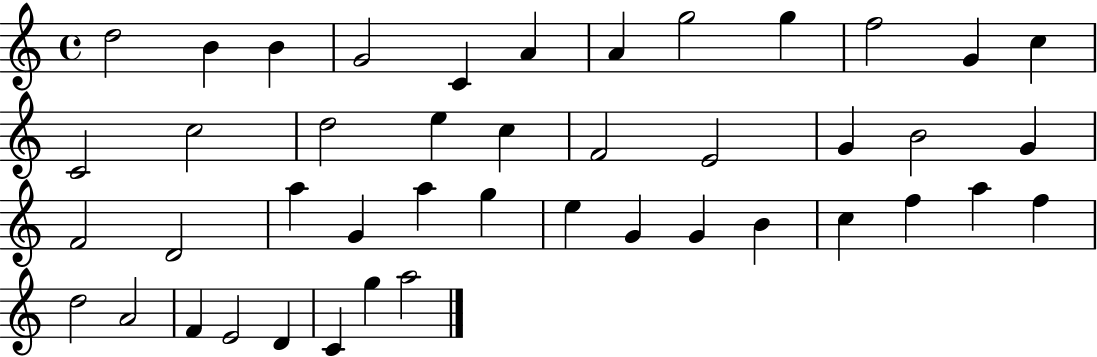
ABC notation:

X:1
T:
M:C
L:1/8
K:C
d4 B2 B2 | G4 C2 A2 | A2 g4 g2 | f4 G2 c2 |
C4 c4 | d4 e2 c2 | F4 E4 | G2 B4 G2 |
F4 D4 | a2 G2 a2 g2 | e2 G2 G2 B2 | c2 f2 a2 f2 |
d4 A4 | F2 E4 D2 | C2 g2 a4 |]